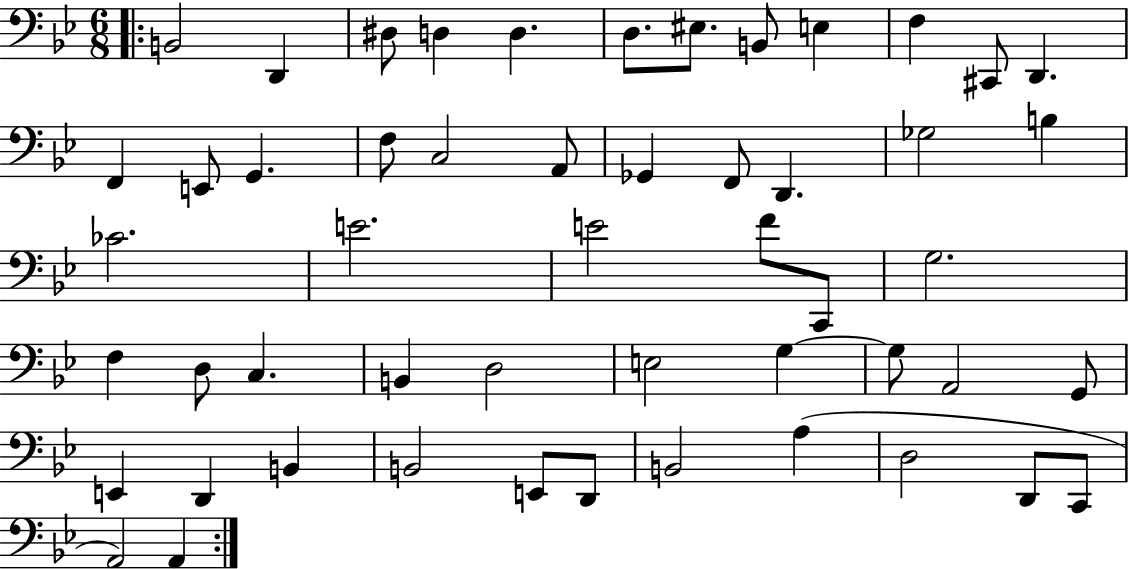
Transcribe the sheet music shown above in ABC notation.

X:1
T:
M:6/8
L:1/8
K:Bb clef=bass
|: =B,,4 D,,2 | ^D, =D,2 =D,3 | D,3/2 ^E,3/2 =B,, =E,2 | F,2 ^C,, D,,3 |
F,,2 =E,, G,,3 | F, C,4 A,, | _G,,2 F,, D,,3 | _G,4 =B,2 |
_C6 | =E6 | =E4 F C,, | G,6 |
F,2 D, C,3 | =B,,2 D,4 | =E,4 G,2- | G, A,,4 G,, |
=E,,2 D,,2 =B,,2 | =B,,4 =E,, D,, | =B,,4 (A,2 | D,4 D,, C,, |
A,,4) A,,2 :|